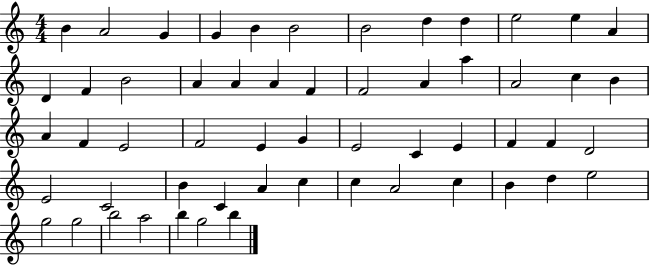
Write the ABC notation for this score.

X:1
T:
M:4/4
L:1/8
K:C
B2 A4 G2 | G2 B2 B4 | B4 d2 d2 | e4 e2 A2 |
D2 F2 B4 | A2 A2 A2 F2 | F4 A2 a2 | A4 c2 B2 |
A2 F2 E4 | F4 E2 G2 | E4 C2 E2 | F2 F2 D4 |
E4 C4 | B2 C2 A2 c2 | c2 A4 c2 | B2 d2 e4 |
g4 g4 | b4 a4 | b2 g4 b2 |]